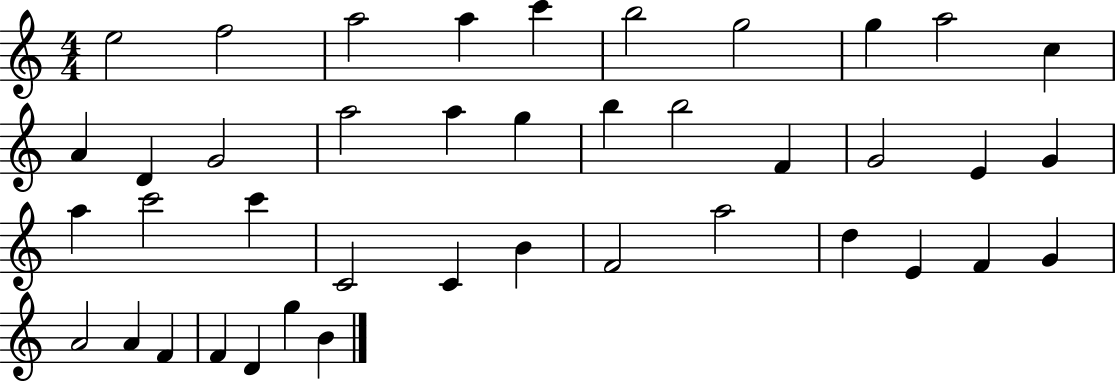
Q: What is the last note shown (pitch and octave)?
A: B4